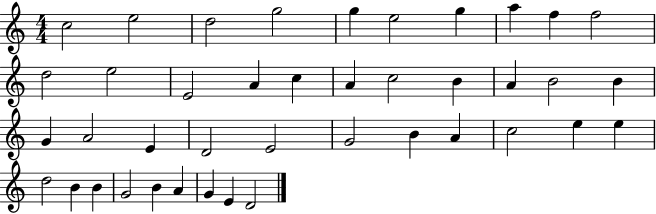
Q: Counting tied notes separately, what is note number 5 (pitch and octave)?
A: G5